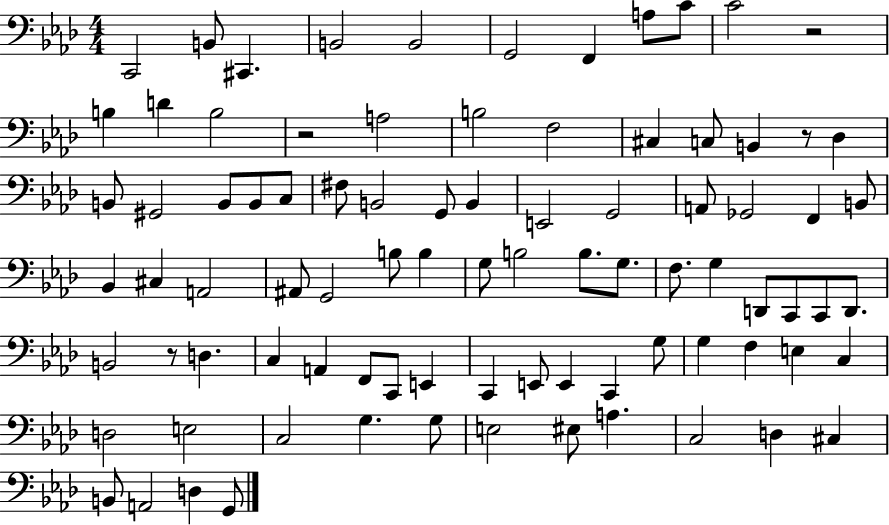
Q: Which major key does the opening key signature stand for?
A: Ab major